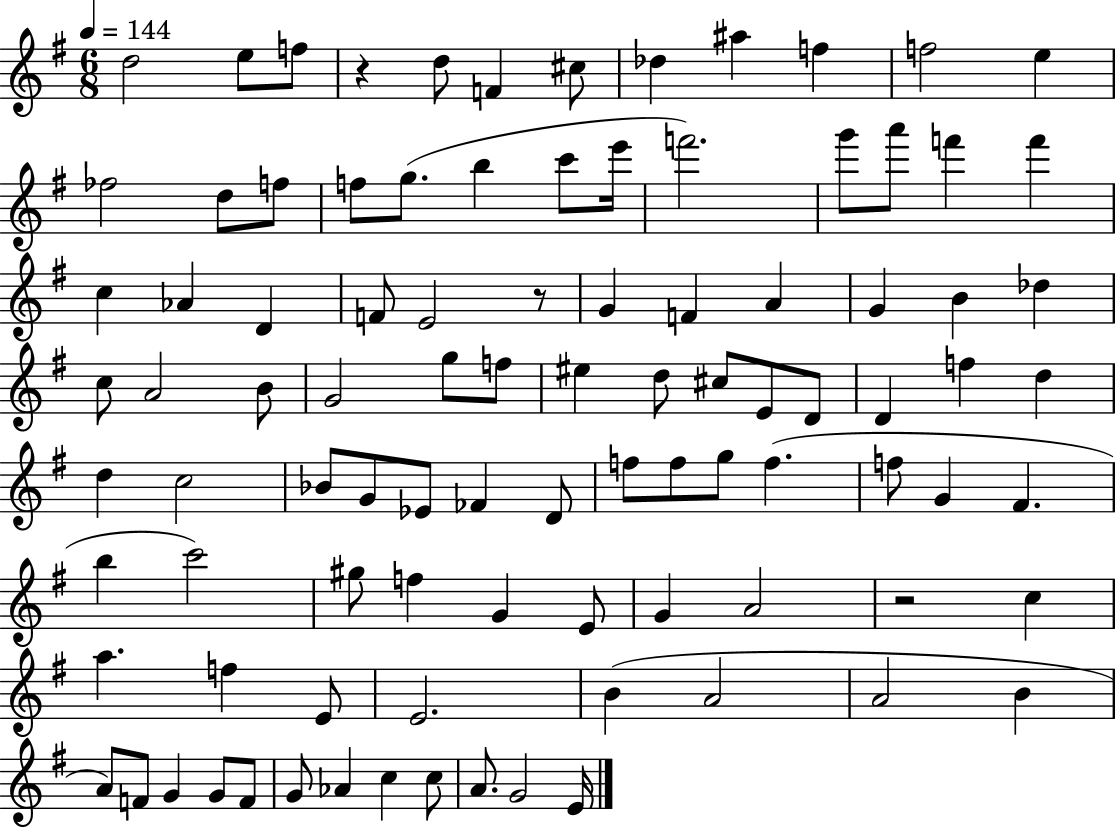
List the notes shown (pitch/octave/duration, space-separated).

D5/h E5/e F5/e R/q D5/e F4/q C#5/e Db5/q A#5/q F5/q F5/h E5/q Fb5/h D5/e F5/e F5/e G5/e. B5/q C6/e E6/s F6/h. G6/e A6/e F6/q F6/q C5/q Ab4/q D4/q F4/e E4/h R/e G4/q F4/q A4/q G4/q B4/q Db5/q C5/e A4/h B4/e G4/h G5/e F5/e E#5/q D5/e C#5/e E4/e D4/e D4/q F5/q D5/q D5/q C5/h Bb4/e G4/e Eb4/e Fb4/q D4/e F5/e F5/e G5/e F5/q. F5/e G4/q F#4/q. B5/q C6/h G#5/e F5/q G4/q E4/e G4/q A4/h R/h C5/q A5/q. F5/q E4/e E4/h. B4/q A4/h A4/h B4/q A4/e F4/e G4/q G4/e F4/e G4/e Ab4/q C5/q C5/e A4/e. G4/h E4/s